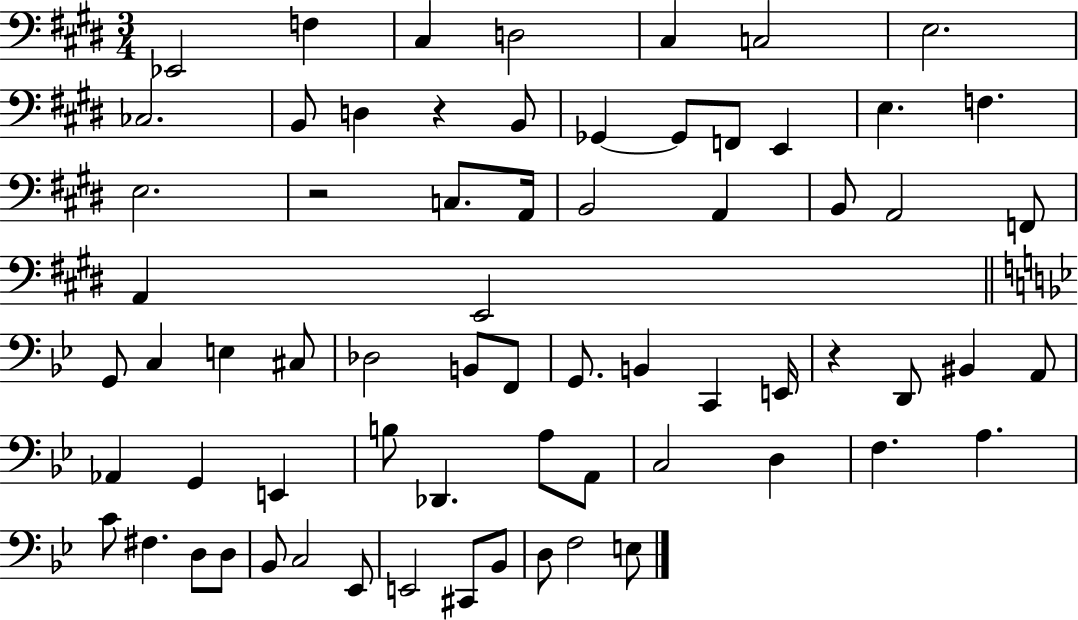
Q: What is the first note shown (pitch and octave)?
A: Eb2